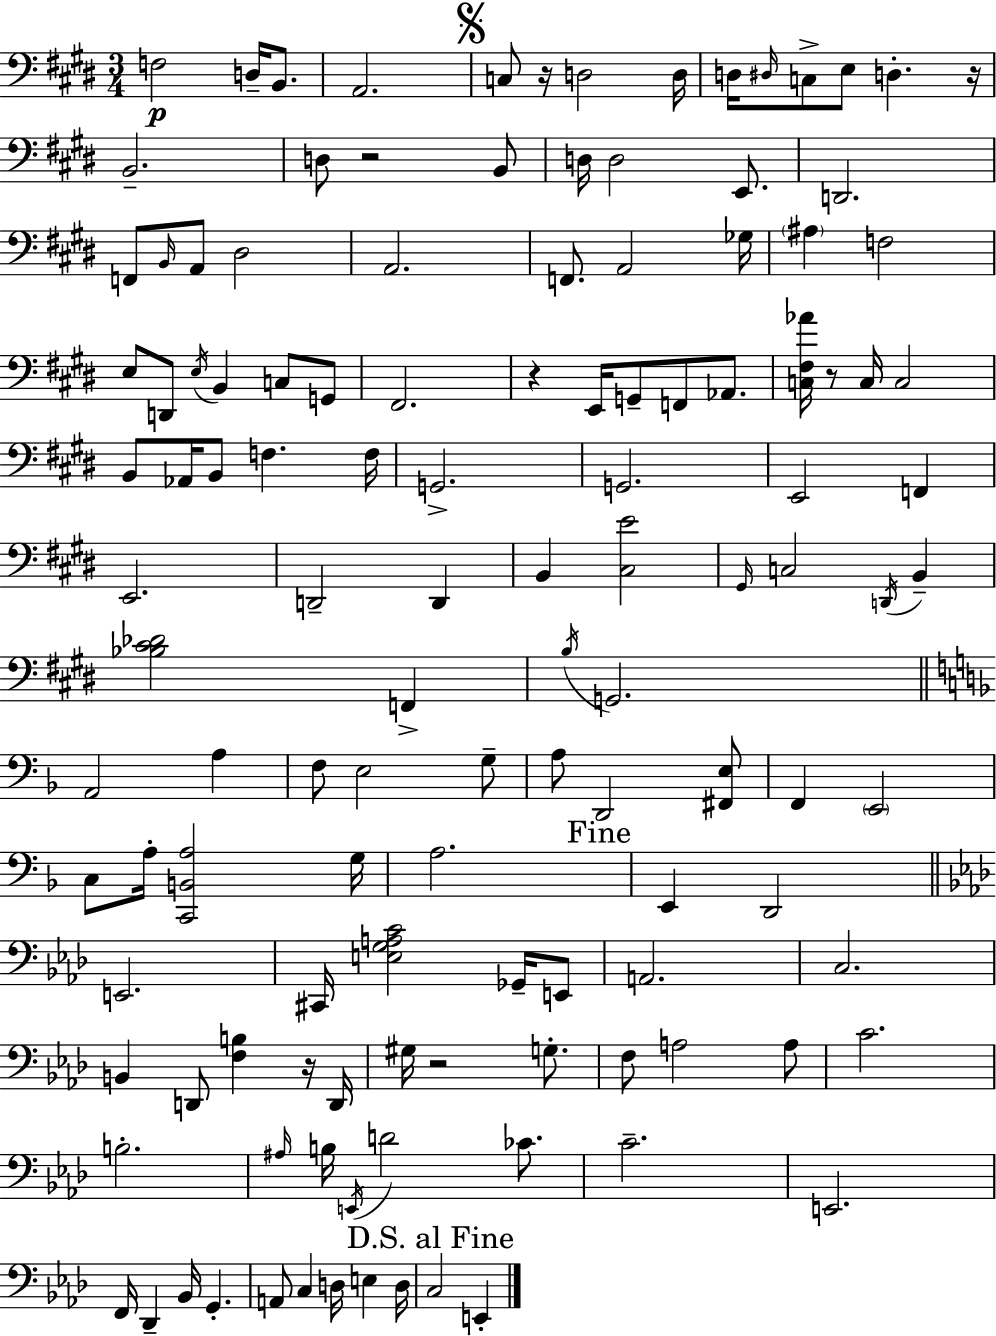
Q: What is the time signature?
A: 3/4